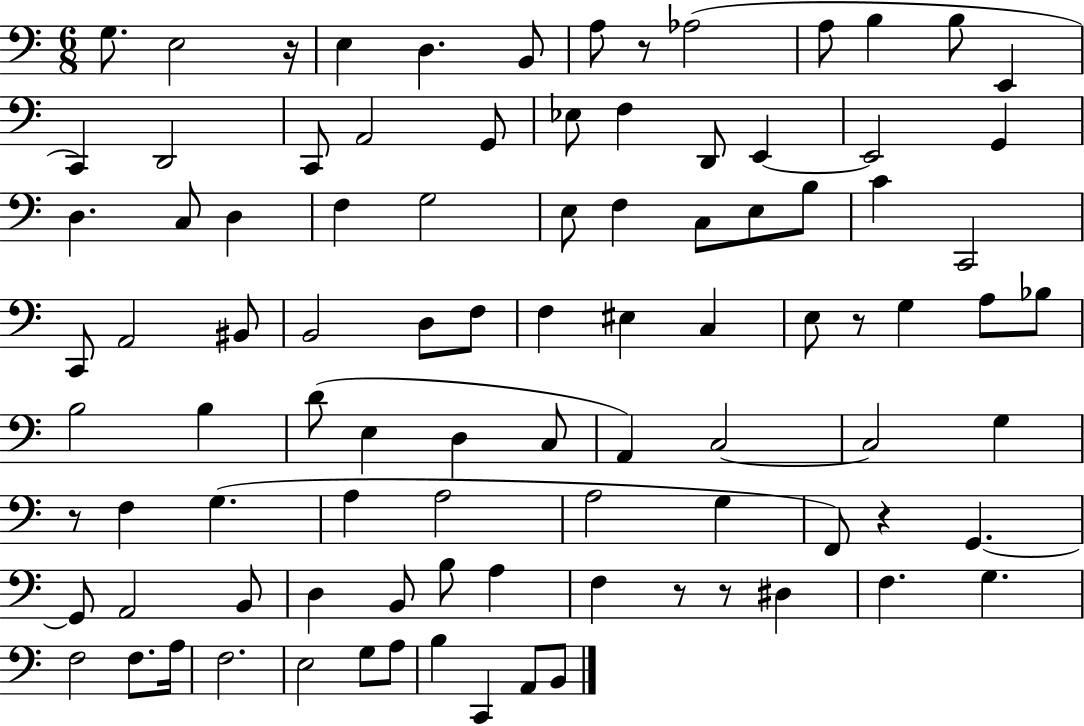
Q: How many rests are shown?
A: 7